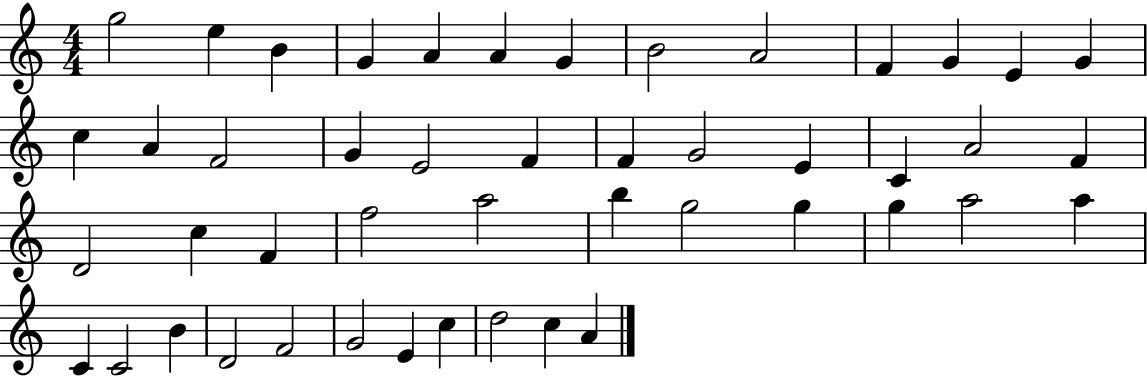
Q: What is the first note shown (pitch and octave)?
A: G5